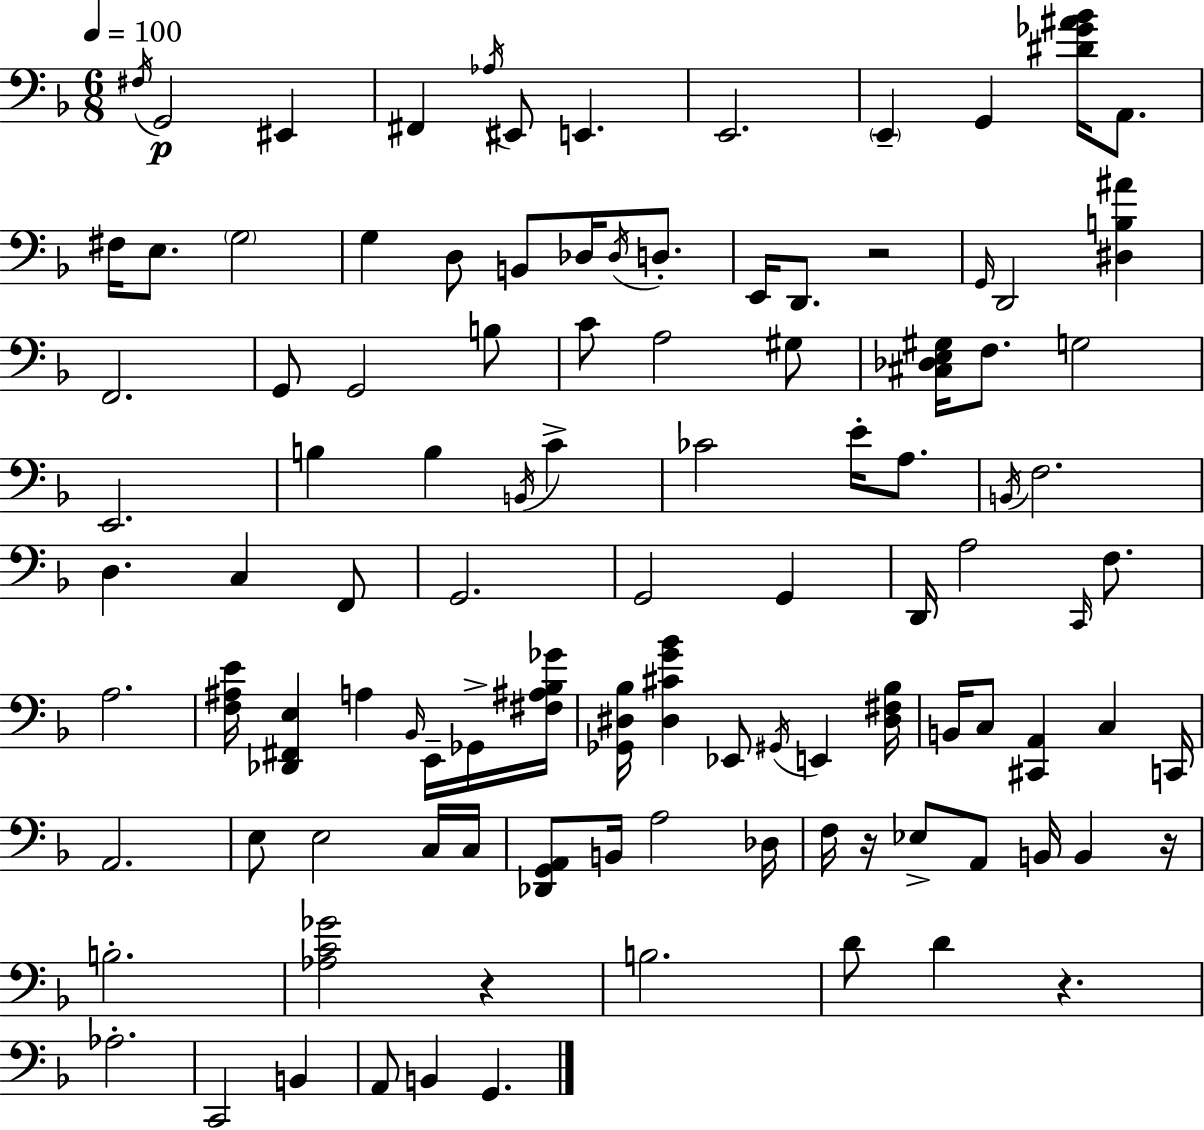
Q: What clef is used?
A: bass